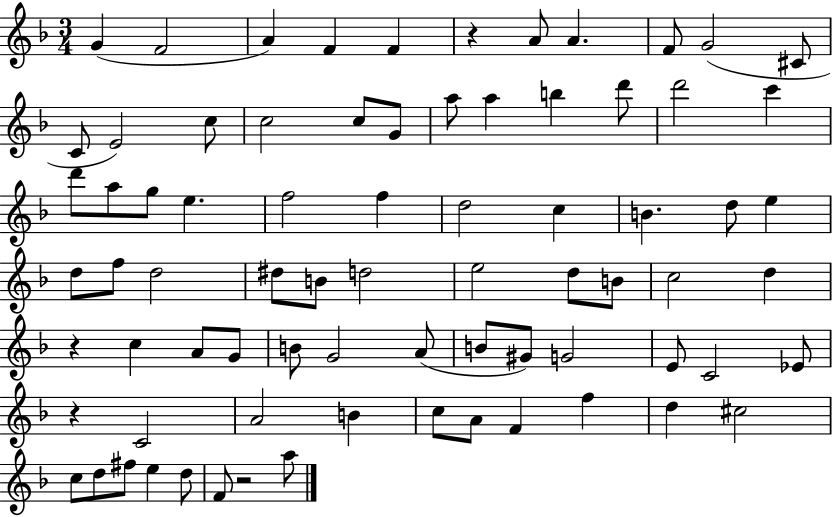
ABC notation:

X:1
T:
M:3/4
L:1/8
K:F
(G2 F4 | A2) F2 F2 | z2 A A3 | F (G4 ^C |
C E4) c | c4 c G | a a2 =b2 d' | d'4 c'2 |
d' a g e3 | f4 f2 | d4 c2 | =B3 d e2 |
d f d4 | ^d =B =d4 | e4 d =B | c4 d2 |
z2 c2 A G | =B G4 (A | =B ^G) =G4 | E C4 _E |
z2 C4 | A4 =B2 | c A F2 f2 | d2 ^c4 |
c d ^f e2 d | F z4 a |]